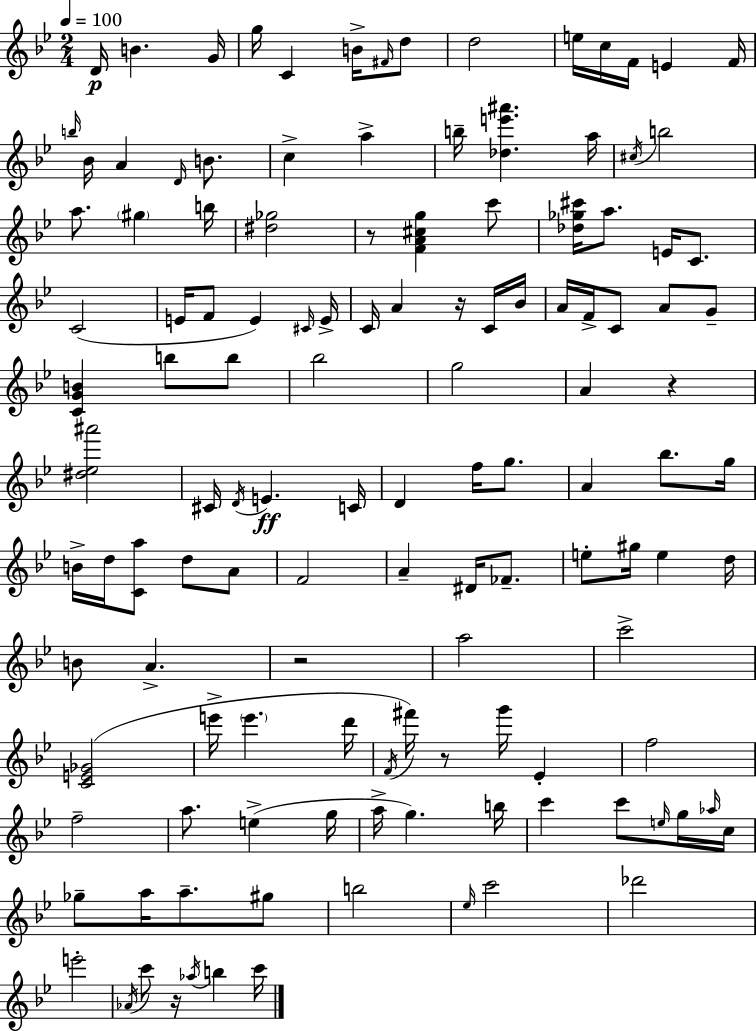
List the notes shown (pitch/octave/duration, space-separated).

D4/s B4/q. G4/s G5/s C4/q B4/s {F#4/s} D5/e D5/h E5/s C5/s F4/s E4/q F4/s {B5/s} Bb4/s A4/q {D4/s} B4/e. C5/q A5/q B5/s [Db5,E6,A#6]/q. A5/s {C#5/s} B5/h A5/e. G#5/q B5/s [D#5,Gb5]/h R/e [F4,A4,C#5,G5]/q C6/e [Db5,Gb5,C#6]/s A5/e. E4/s C4/e. C4/h E4/s F4/e E4/q {C#4/s} E4/s C4/s A4/q R/s C4/s Bb4/s A4/s F4/s C4/e A4/e G4/e [C4,G4,B4]/q B5/e B5/e Bb5/h G5/h A4/q R/q [D#5,Eb5,A#6]/h C#4/s {D4/s} E4/q. C4/s D4/q F5/s G5/e. A4/q Bb5/e. G5/s B4/s D5/s [C4,A5]/e D5/e A4/e F4/h A4/q D#4/s Fb4/e. E5/e G#5/s E5/q D5/s B4/e A4/q. R/h A5/h C6/h [C4,E4,Gb4]/h E6/s E6/q. D6/s {F4/s} F#6/s R/e G6/s Eb4/q F5/h F5/h A5/e. E5/q G5/s A5/s G5/q. B5/s C6/q C6/e {E5/s} G5/s {Ab5/s} C5/s Gb5/e A5/s A5/e. G#5/e B5/h {Eb5/s} C6/h Db6/h E6/h {Ab4/s} C6/e R/s {Ab5/s} B5/q C6/s